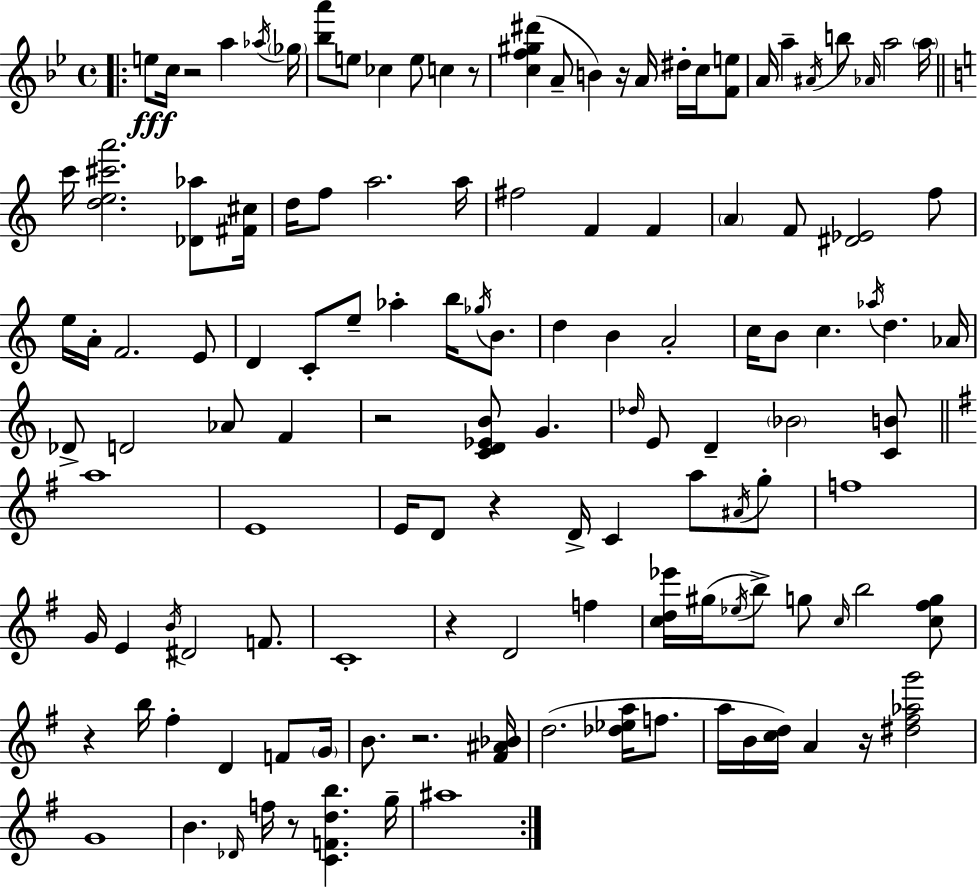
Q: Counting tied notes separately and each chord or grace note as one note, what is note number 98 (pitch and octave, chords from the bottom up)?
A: F#5